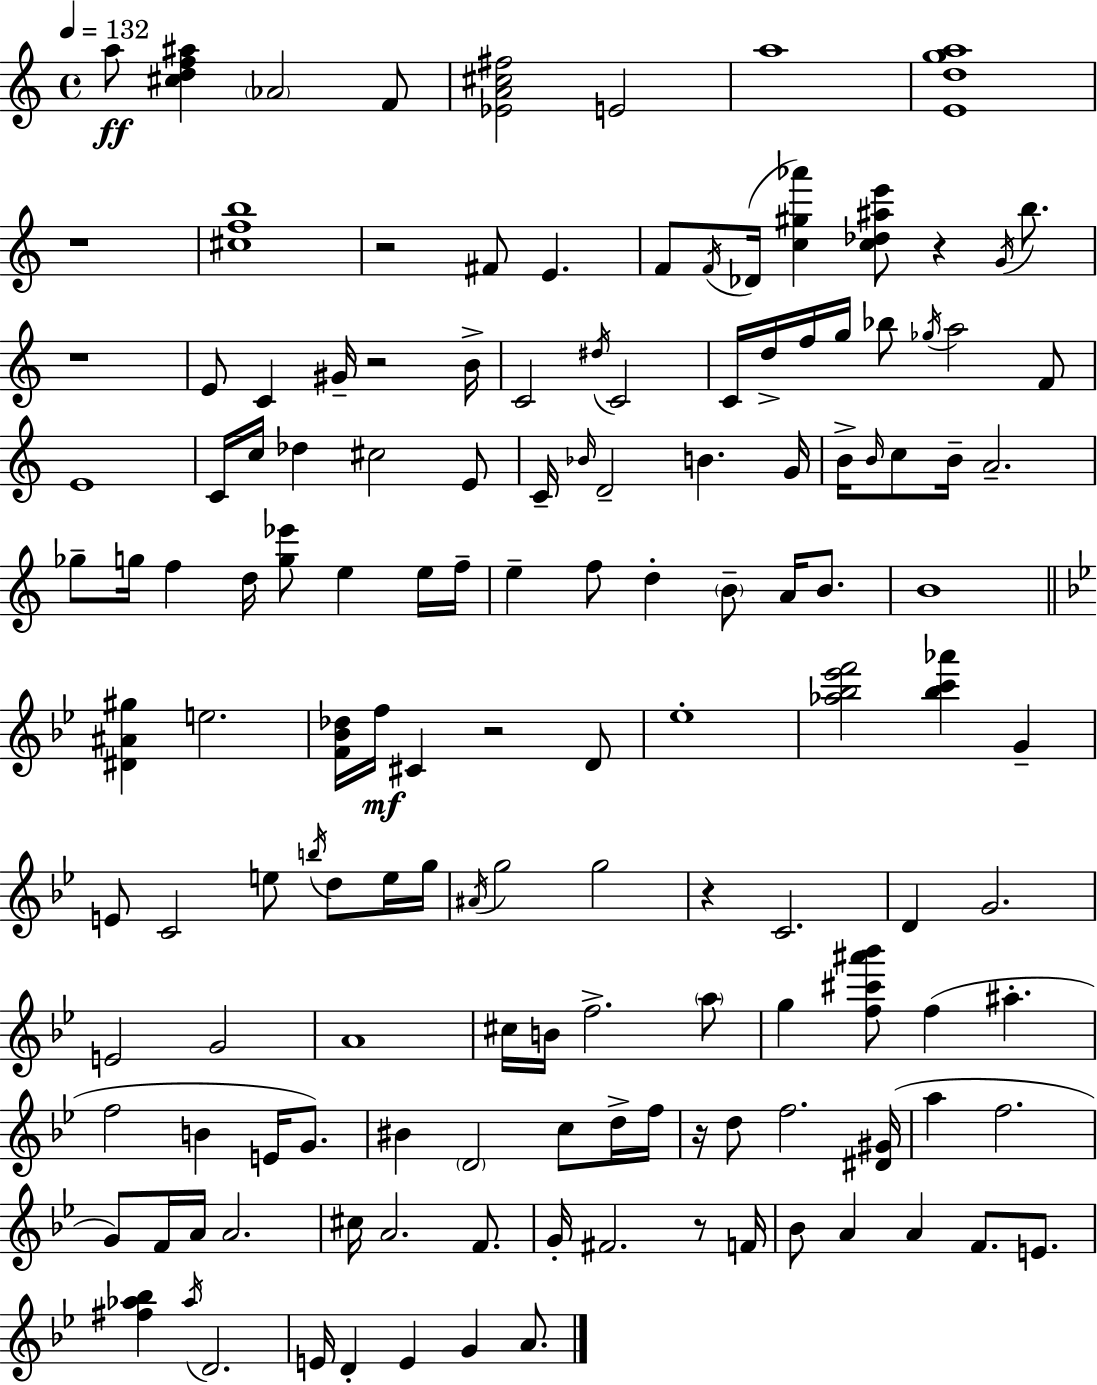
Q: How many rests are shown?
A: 9